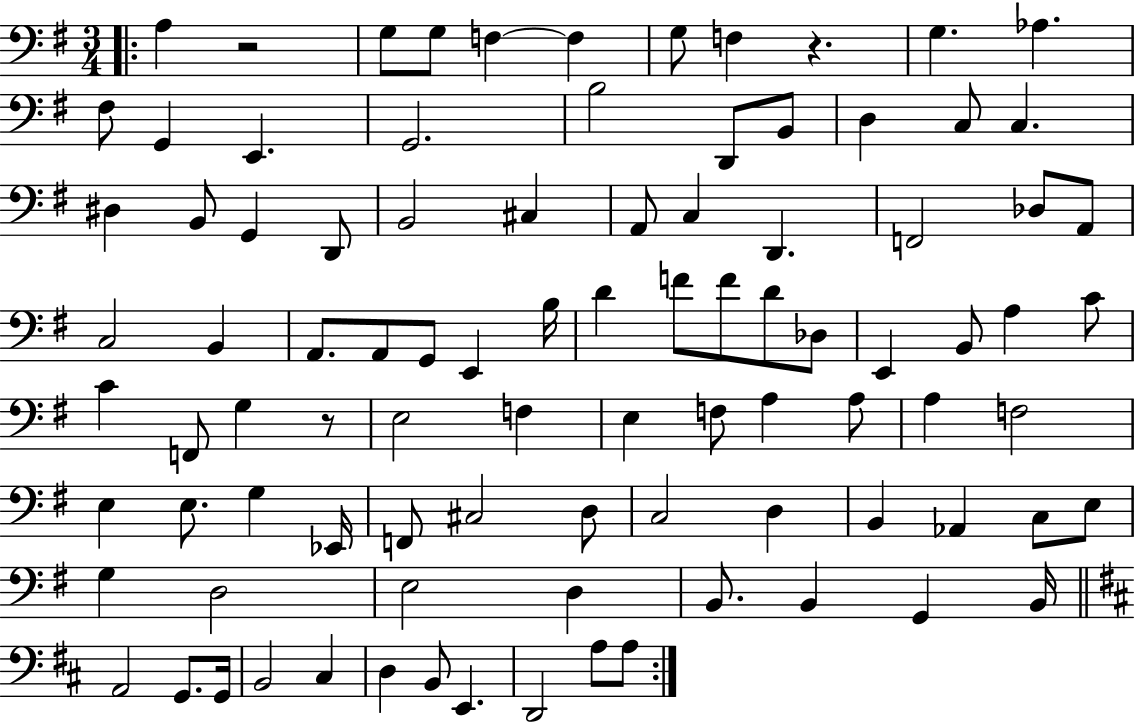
{
  \clef bass
  \numericTimeSignature
  \time 3/4
  \key g \major
  \repeat volta 2 { \bar ".|:" a4 r2 | g8 g8 f4~ f4 | g8 f4 r4. | g4. aes4. | \break fis8 g,4 e,4. | g,2. | b2 d,8 b,8 | d4 c8 c4. | \break dis4 b,8 g,4 d,8 | b,2 cis4 | a,8 c4 d,4. | f,2 des8 a,8 | \break c2 b,4 | a,8. a,8 g,8 e,4 b16 | d'4 f'8 f'8 d'8 des8 | e,4 b,8 a4 c'8 | \break c'4 f,8 g4 r8 | e2 f4 | e4 f8 a4 a8 | a4 f2 | \break e4 e8. g4 ees,16 | f,8 cis2 d8 | c2 d4 | b,4 aes,4 c8 e8 | \break g4 d2 | e2 d4 | b,8. b,4 g,4 b,16 | \bar "||" \break \key d \major a,2 g,8. g,16 | b,2 cis4 | d4 b,8 e,4. | d,2 a8 a8 | \break }
}